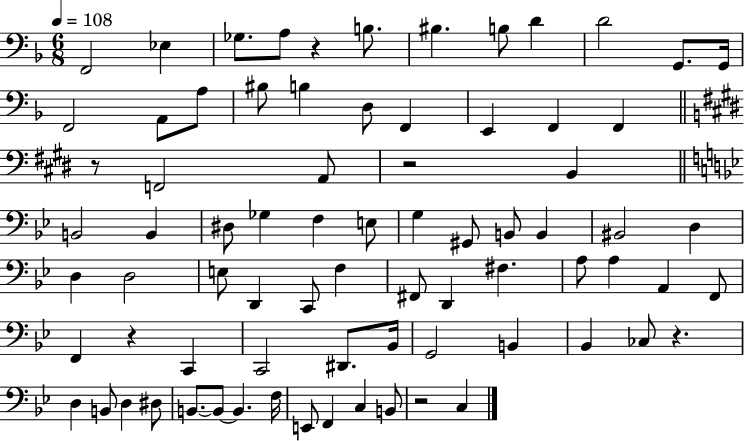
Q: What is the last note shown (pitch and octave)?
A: C3